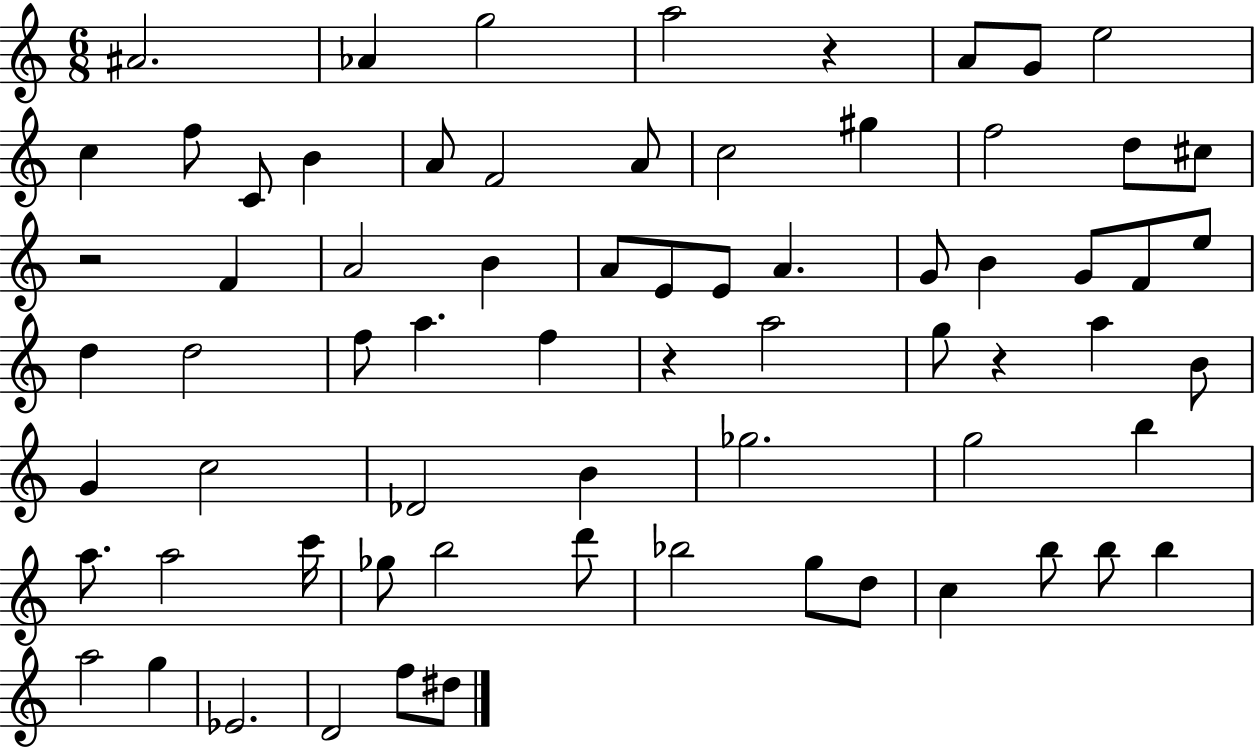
A#4/h. Ab4/q G5/h A5/h R/q A4/e G4/e E5/h C5/q F5/e C4/e B4/q A4/e F4/h A4/e C5/h G#5/q F5/h D5/e C#5/e R/h F4/q A4/h B4/q A4/e E4/e E4/e A4/q. G4/e B4/q G4/e F4/e E5/e D5/q D5/h F5/e A5/q. F5/q R/q A5/h G5/e R/q A5/q B4/e G4/q C5/h Db4/h B4/q Gb5/h. G5/h B5/q A5/e. A5/h C6/s Gb5/e B5/h D6/e Bb5/h G5/e D5/e C5/q B5/e B5/e B5/q A5/h G5/q Eb4/h. D4/h F5/e D#5/e